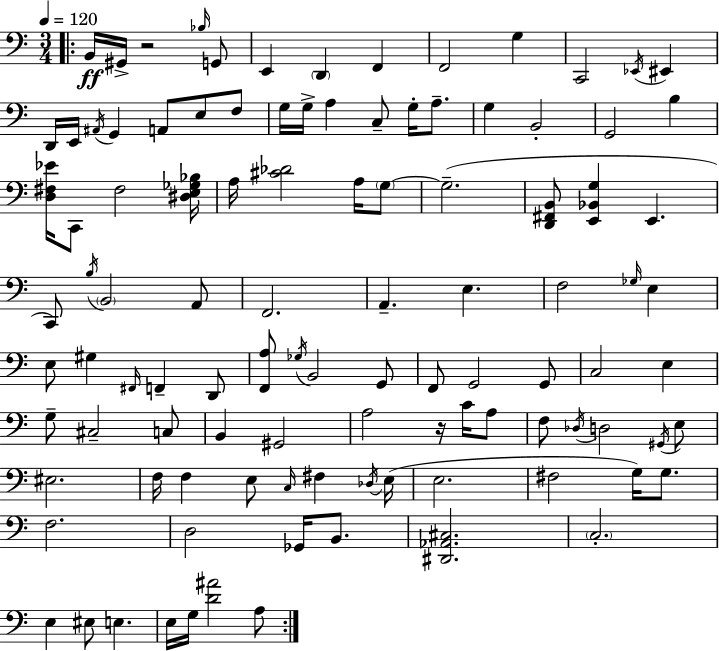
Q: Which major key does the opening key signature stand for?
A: C major